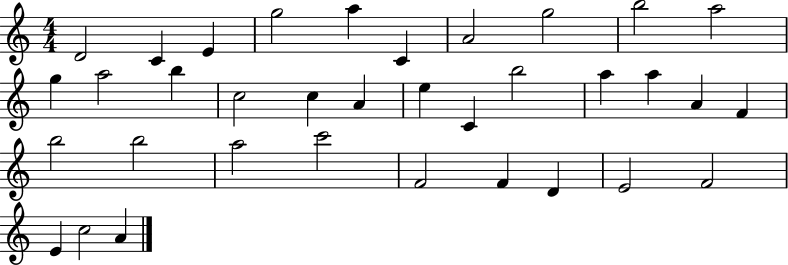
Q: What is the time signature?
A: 4/4